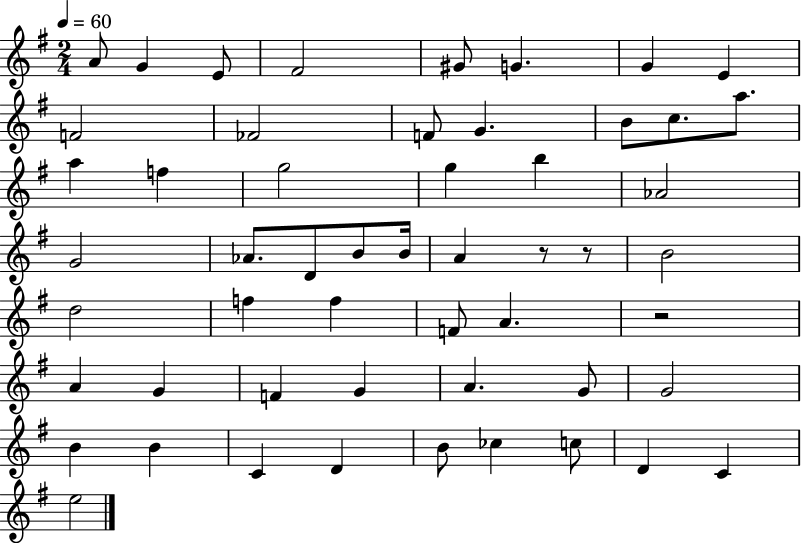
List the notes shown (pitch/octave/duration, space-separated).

A4/e G4/q E4/e F#4/h G#4/e G4/q. G4/q E4/q F4/h Fb4/h F4/e G4/q. B4/e C5/e. A5/e. A5/q F5/q G5/h G5/q B5/q Ab4/h G4/h Ab4/e. D4/e B4/e B4/s A4/q R/e R/e B4/h D5/h F5/q F5/q F4/e A4/q. R/h A4/q G4/q F4/q G4/q A4/q. G4/e G4/h B4/q B4/q C4/q D4/q B4/e Cb5/q C5/e D4/q C4/q E5/h